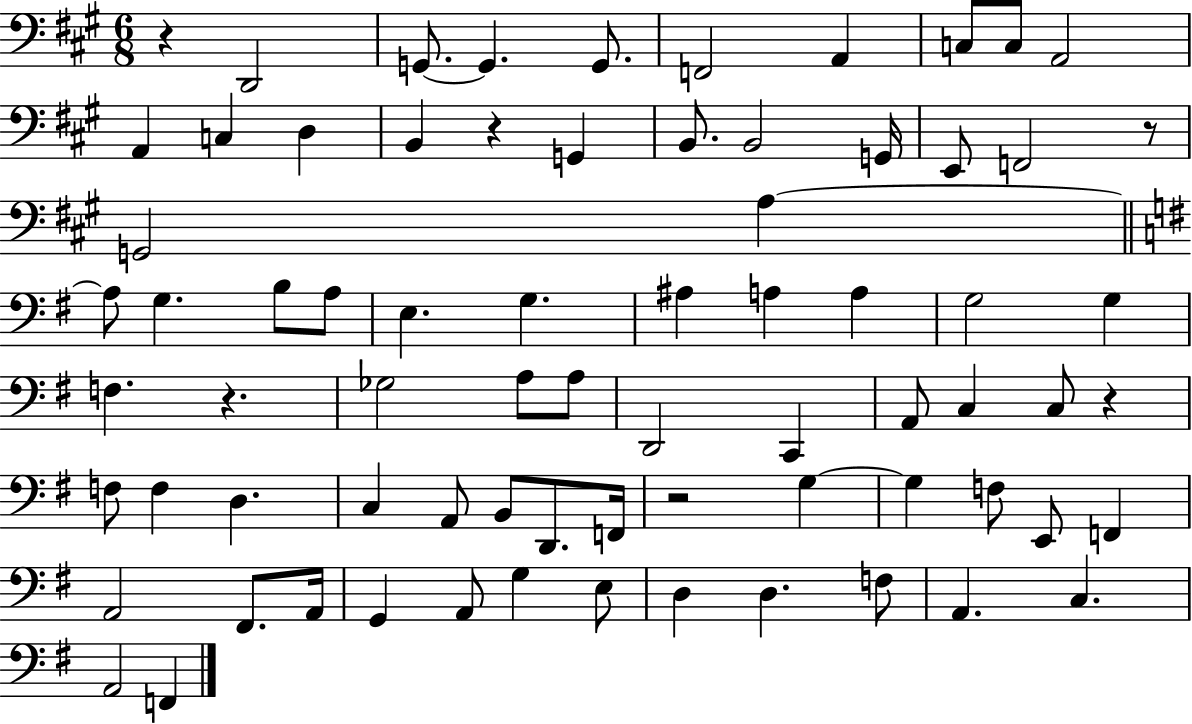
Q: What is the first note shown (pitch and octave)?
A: D2